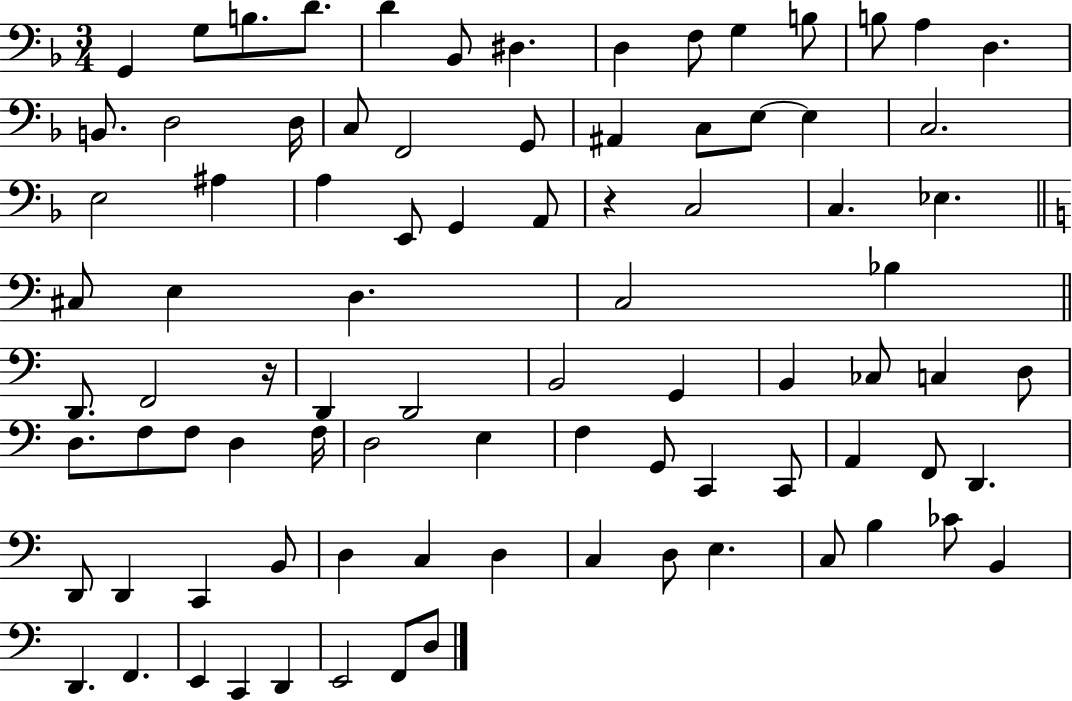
X:1
T:
M:3/4
L:1/8
K:F clef=bass
G,,2 G, =B,3/2 D3/2 | D2 B,, ^D,3 | D,2 F, G,2 =B, | =B, A,2 D,3 |
=B,,3/2 D,4 D,/2 | C, F,,4 G,, | ^A,,2 C, E,- E,2 | C,6 |
E,4 ^A,2 | A,2 E,, G,,2 A,, | z2 C,4 | C,3 _E,3 ||
K:Am clef=bass
^C, E,2 D,3 | C,4 _B,2 ||
K:C clef=bass
D,,3/2 F,,4 z/2 | D,,2 D,,4 | B,,4 G,,2 | B,,2 _C, =C,2 D, |
D,3/2 F, F, D,2 F,/2 | D,4 E,2 | F,2 G,, C,,2 C,, | A,,2 F,, D,,3 |
D,, D,,2 C,,2 B,, | D,2 C,2 D,2 | C,2 D, E,3 | C, B,2 _C B,,2 |
D,,3 F,,3 | E,,2 C,,2 D,,2 | E,,4 F,, D, |]